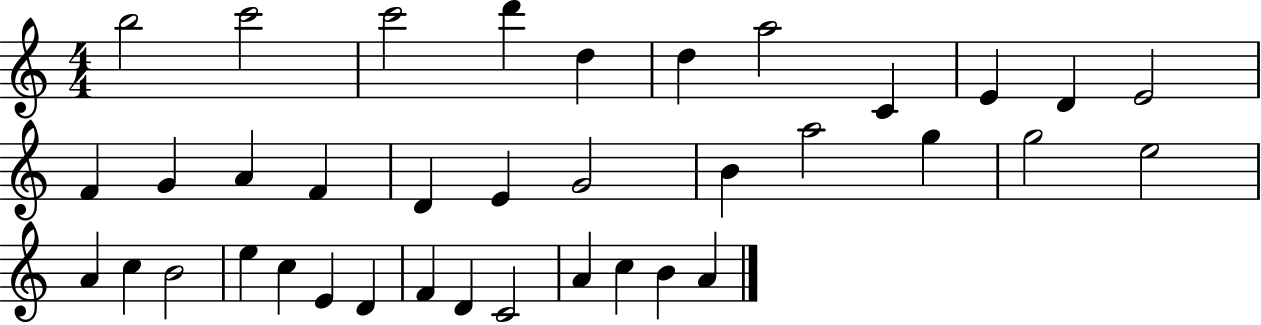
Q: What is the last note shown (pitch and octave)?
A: A4